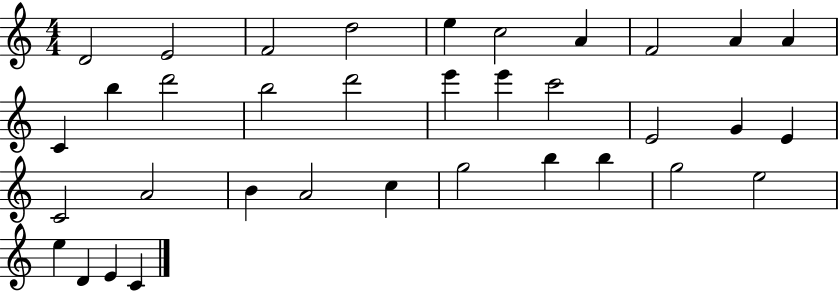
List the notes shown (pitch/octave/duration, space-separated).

D4/h E4/h F4/h D5/h E5/q C5/h A4/q F4/h A4/q A4/q C4/q B5/q D6/h B5/h D6/h E6/q E6/q C6/h E4/h G4/q E4/q C4/h A4/h B4/q A4/h C5/q G5/h B5/q B5/q G5/h E5/h E5/q D4/q E4/q C4/q